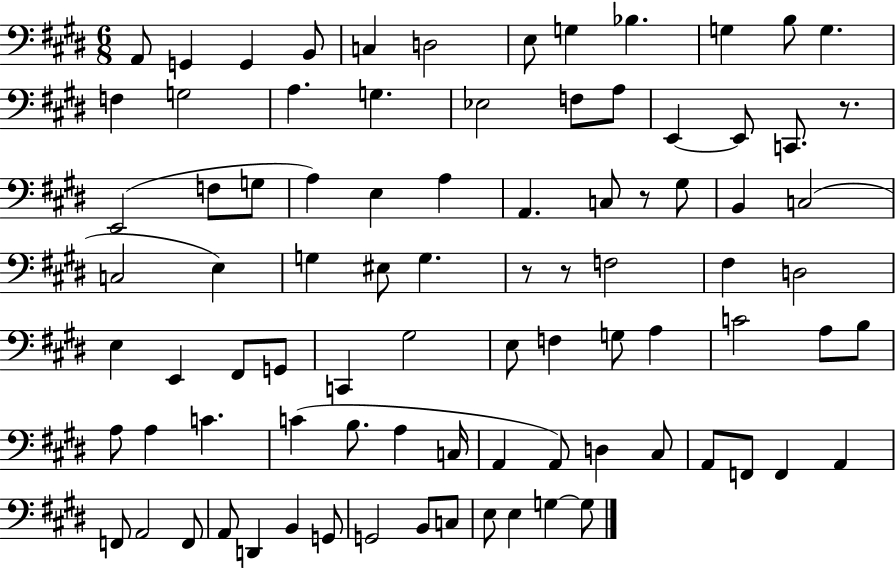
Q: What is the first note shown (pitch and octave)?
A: A2